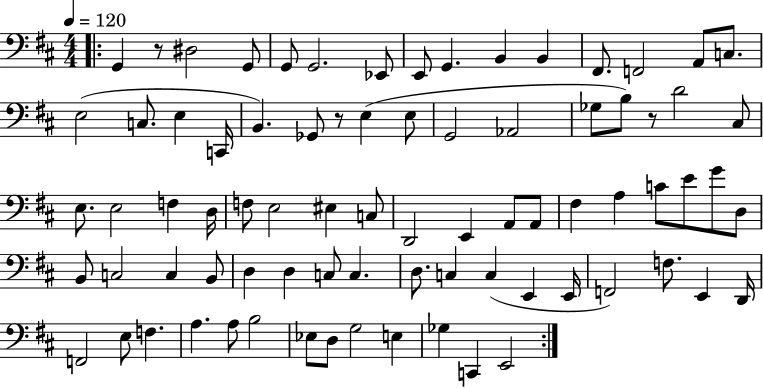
X:1
T:
M:4/4
L:1/8
Q:1/4=120
K:D clef=bass
|: G,,2 z ^D,4 G,, | G,, G,,6 _E,, | E,, G,,3 B,,2 B,,2 | F,,3/2 =F,,4 A,, =C,3/2 |
(E,4 =C,3/2 E,2 =C,,/2 | B,,3) _G,, z (E,2 E, | G,,4 _A,,4 | _G, B,) z D4 C, |
E,3/2 E,4 =F,2 D,/2 | =F, E,4 ^E,2 =C, | D,,4 E,,2 A,, A,, | F,2 A,2 =C E G D, |
B,, =C,4 =C,2 B,, | D,2 D,2 =C, =C,3 | D,3/2 =C,2 (=C,2 E,,2 E,,/2 | =F,,4) =F,3/2 E,,2 D,,/2 |
=F,,4 E, =F,3 | A,3 A, B,4 | _E, D, G,4 =E,2 | _G,2 =C,,2 E,,4 :|